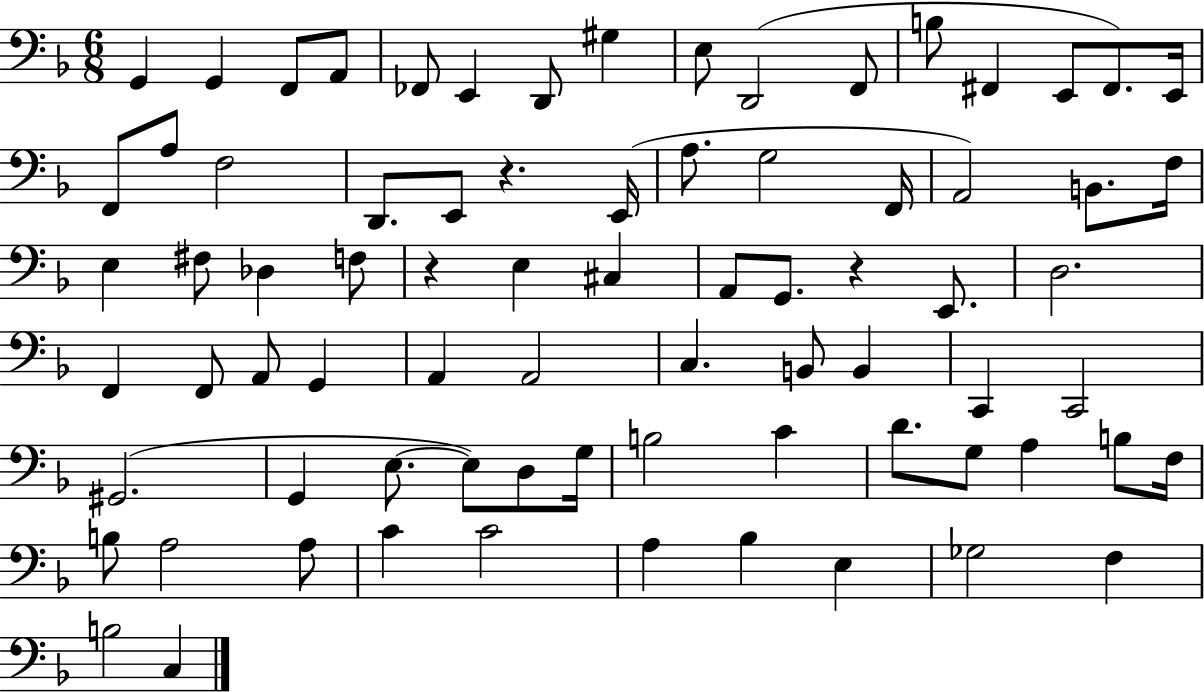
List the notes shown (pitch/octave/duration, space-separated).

G2/q G2/q F2/e A2/e Fb2/e E2/q D2/e G#3/q E3/e D2/h F2/e B3/e F#2/q E2/e F#2/e. E2/s F2/e A3/e F3/h D2/e. E2/e R/q. E2/s A3/e. G3/h F2/s A2/h B2/e. F3/s E3/q F#3/e Db3/q F3/e R/q E3/q C#3/q A2/e G2/e. R/q E2/e. D3/h. F2/q F2/e A2/e G2/q A2/q A2/h C3/q. B2/e B2/q C2/q C2/h G#2/h. G2/q E3/e. E3/e D3/e G3/s B3/h C4/q D4/e. G3/e A3/q B3/e F3/s B3/e A3/h A3/e C4/q C4/h A3/q Bb3/q E3/q Gb3/h F3/q B3/h C3/q